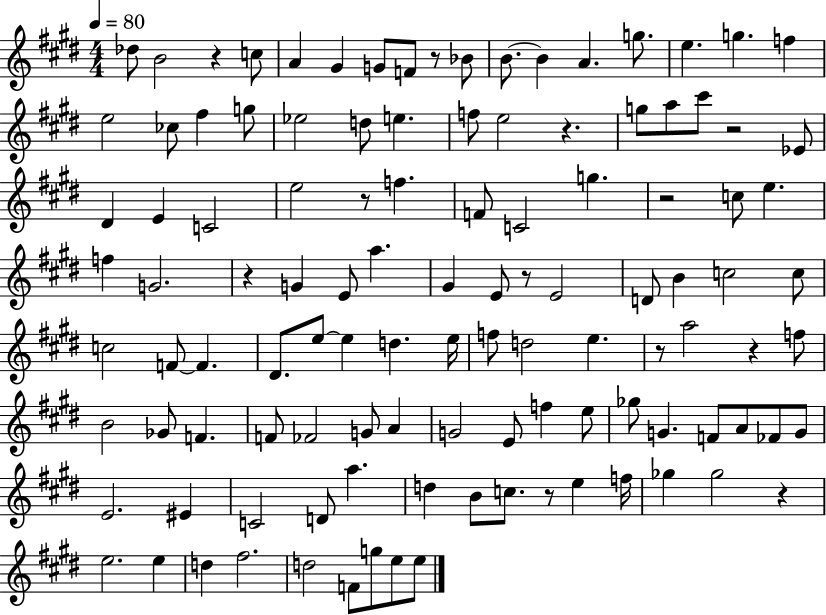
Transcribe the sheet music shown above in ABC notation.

X:1
T:
M:4/4
L:1/8
Q:1/4=80
K:E
_d B4 z2 =c | A2 G2 =G =F z _B | B3/2- B2 A3 =g3/2 | e3 =g3 =f2 |
e4 _c f2 =g | _e4 =d =e3 | =f e4 z3 | =g a c' z4 _E |
D2 E2 =C4 | e4 z =f3 | =F =C4 =g3 | z4 =c e3 |
=f2 =G6 | z2 =G2 E a3 | G2 E z E4 | =D B2 =c4 =c |
=c4 =F- =F3 | D3/2 e- e2 =d3 e/2 | =f =d4 e3 | z a4 z2 =f |
B4 _G =F3 | =F _F4 =G A2 | =G4 E =f2 e | _g =G3 =F A _F =G |
E6 ^E2 | =C4 =D a3 | =d2 B =c3/2 z e2 =f/2 | _g2 _g4 z2 |
e6 e2 | =d2 f6 | =d4 =F =g e e |]